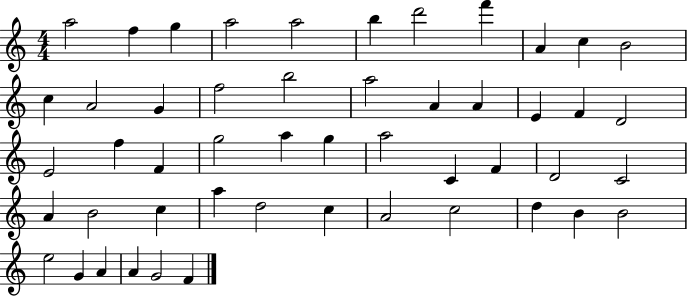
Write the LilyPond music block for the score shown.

{
  \clef treble
  \numericTimeSignature
  \time 4/4
  \key c \major
  a''2 f''4 g''4 | a''2 a''2 | b''4 d'''2 f'''4 | a'4 c''4 b'2 | \break c''4 a'2 g'4 | f''2 b''2 | a''2 a'4 a'4 | e'4 f'4 d'2 | \break e'2 f''4 f'4 | g''2 a''4 g''4 | a''2 c'4 f'4 | d'2 c'2 | \break a'4 b'2 c''4 | a''4 d''2 c''4 | a'2 c''2 | d''4 b'4 b'2 | \break e''2 g'4 a'4 | a'4 g'2 f'4 | \bar "|."
}